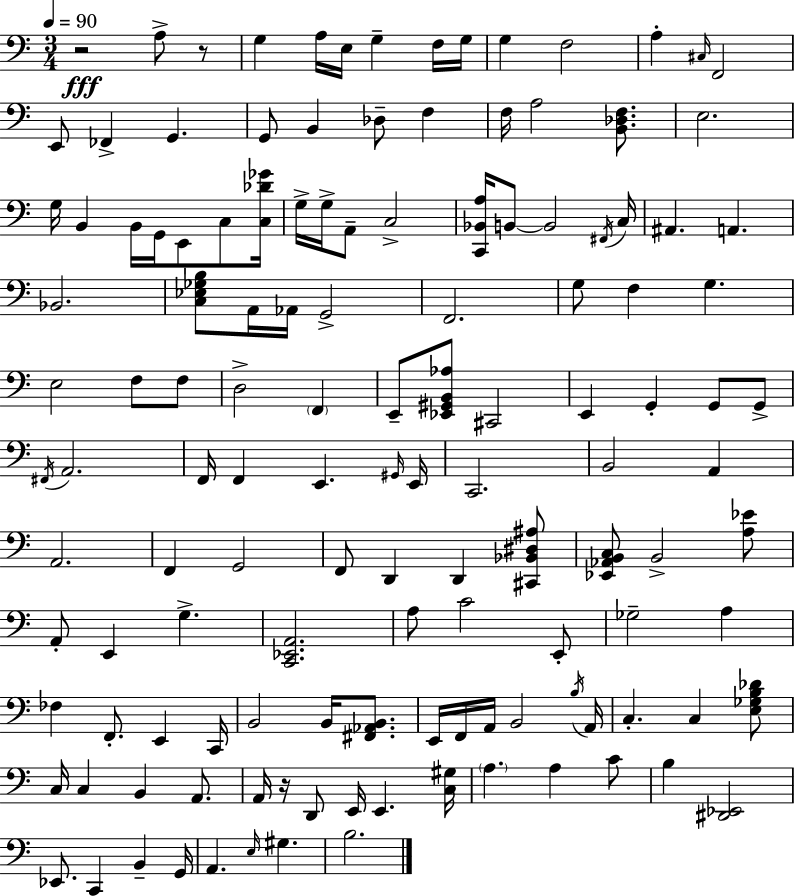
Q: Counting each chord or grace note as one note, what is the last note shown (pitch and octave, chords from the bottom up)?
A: B3